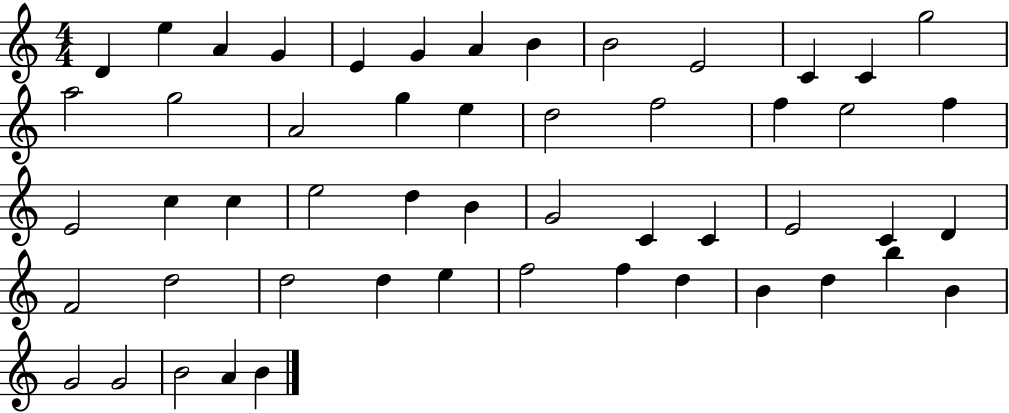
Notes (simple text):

D4/q E5/q A4/q G4/q E4/q G4/q A4/q B4/q B4/h E4/h C4/q C4/q G5/h A5/h G5/h A4/h G5/q E5/q D5/h F5/h F5/q E5/h F5/q E4/h C5/q C5/q E5/h D5/q B4/q G4/h C4/q C4/q E4/h C4/q D4/q F4/h D5/h D5/h D5/q E5/q F5/h F5/q D5/q B4/q D5/q B5/q B4/q G4/h G4/h B4/h A4/q B4/q